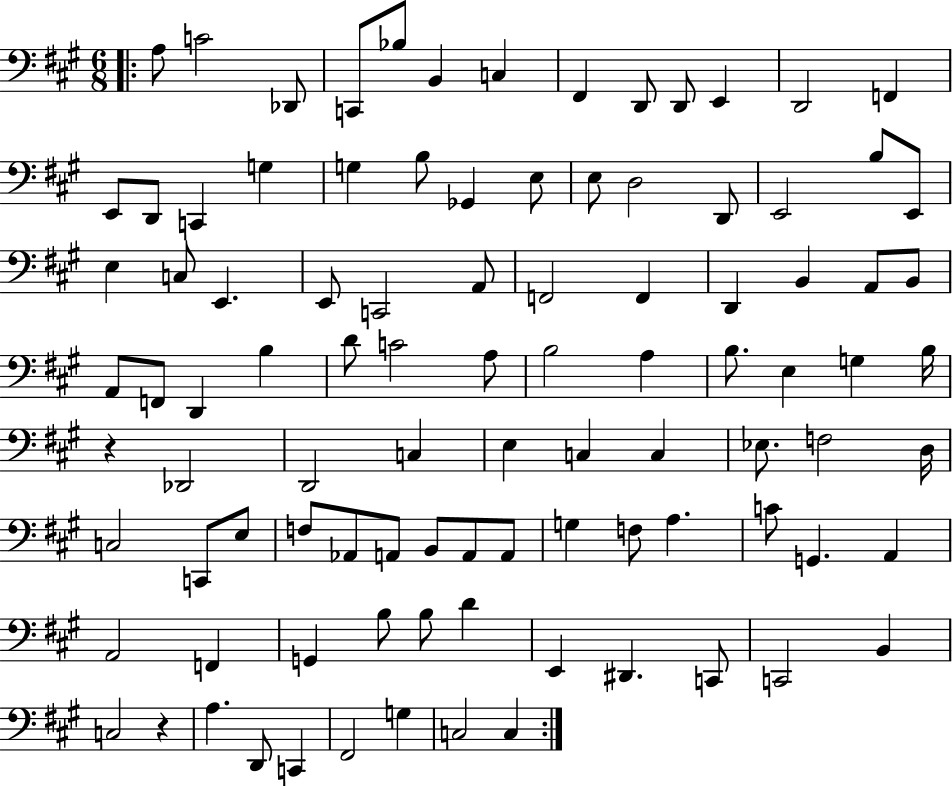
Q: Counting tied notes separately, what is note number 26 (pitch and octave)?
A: B3